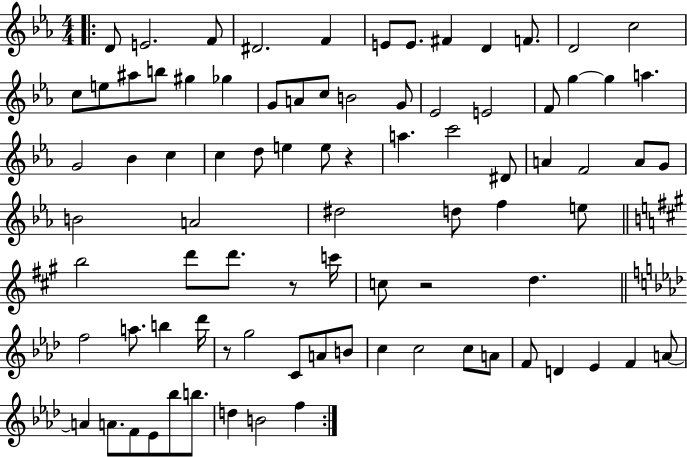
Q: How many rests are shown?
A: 4